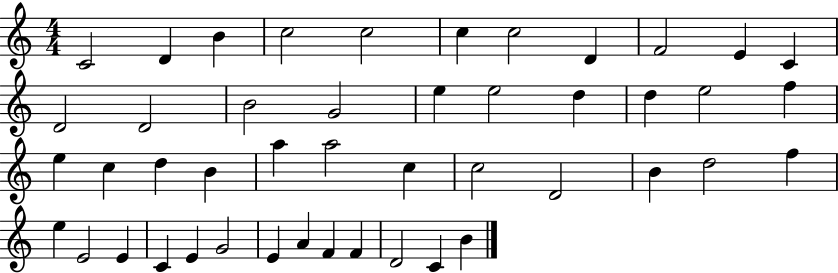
{
  \clef treble
  \numericTimeSignature
  \time 4/4
  \key c \major
  c'2 d'4 b'4 | c''2 c''2 | c''4 c''2 d'4 | f'2 e'4 c'4 | \break d'2 d'2 | b'2 g'2 | e''4 e''2 d''4 | d''4 e''2 f''4 | \break e''4 c''4 d''4 b'4 | a''4 a''2 c''4 | c''2 d'2 | b'4 d''2 f''4 | \break e''4 e'2 e'4 | c'4 e'4 g'2 | e'4 a'4 f'4 f'4 | d'2 c'4 b'4 | \break \bar "|."
}